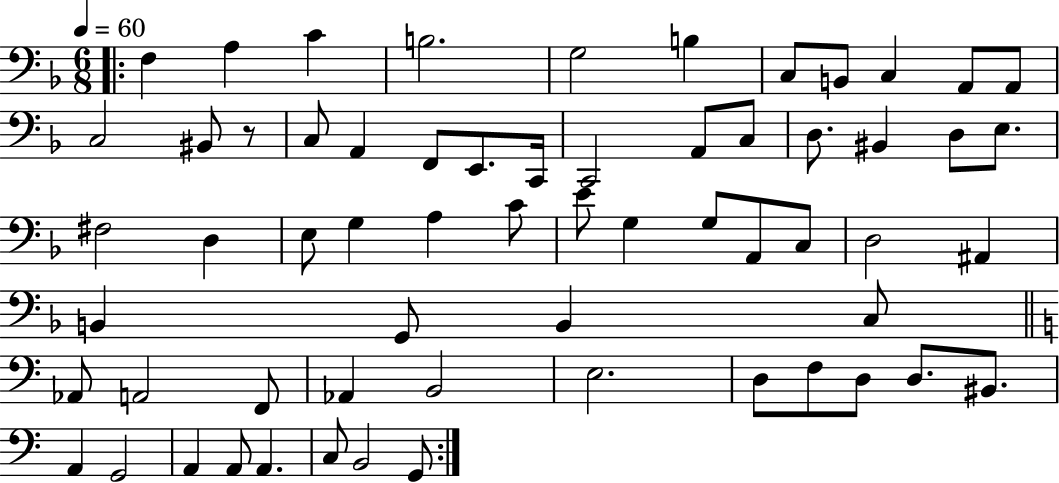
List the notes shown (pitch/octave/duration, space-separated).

F3/q A3/q C4/q B3/h. G3/h B3/q C3/e B2/e C3/q A2/e A2/e C3/h B#2/e R/e C3/e A2/q F2/e E2/e. C2/s C2/h A2/e C3/e D3/e. B#2/q D3/e E3/e. F#3/h D3/q E3/e G3/q A3/q C4/e E4/e G3/q G3/e A2/e C3/e D3/h A#2/q B2/q G2/e B2/q C3/e Ab2/e A2/h F2/e Ab2/q B2/h E3/h. D3/e F3/e D3/e D3/e. B#2/e. A2/q G2/h A2/q A2/e A2/q. C3/e B2/h G2/e